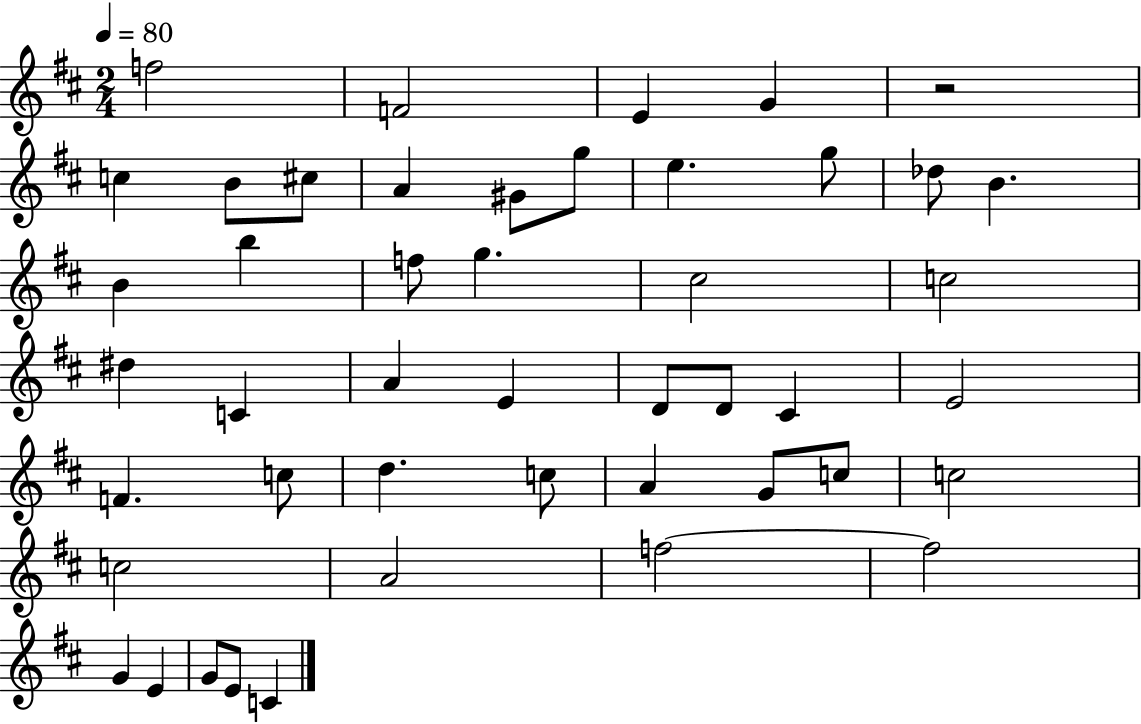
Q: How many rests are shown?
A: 1